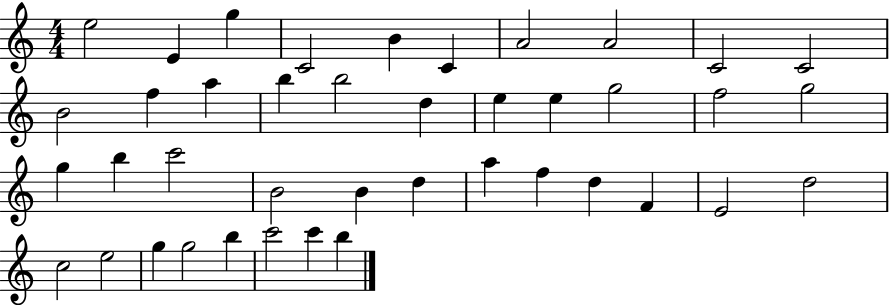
{
  \clef treble
  \numericTimeSignature
  \time 4/4
  \key c \major
  e''2 e'4 g''4 | c'2 b'4 c'4 | a'2 a'2 | c'2 c'2 | \break b'2 f''4 a''4 | b''4 b''2 d''4 | e''4 e''4 g''2 | f''2 g''2 | \break g''4 b''4 c'''2 | b'2 b'4 d''4 | a''4 f''4 d''4 f'4 | e'2 d''2 | \break c''2 e''2 | g''4 g''2 b''4 | c'''2 c'''4 b''4 | \bar "|."
}